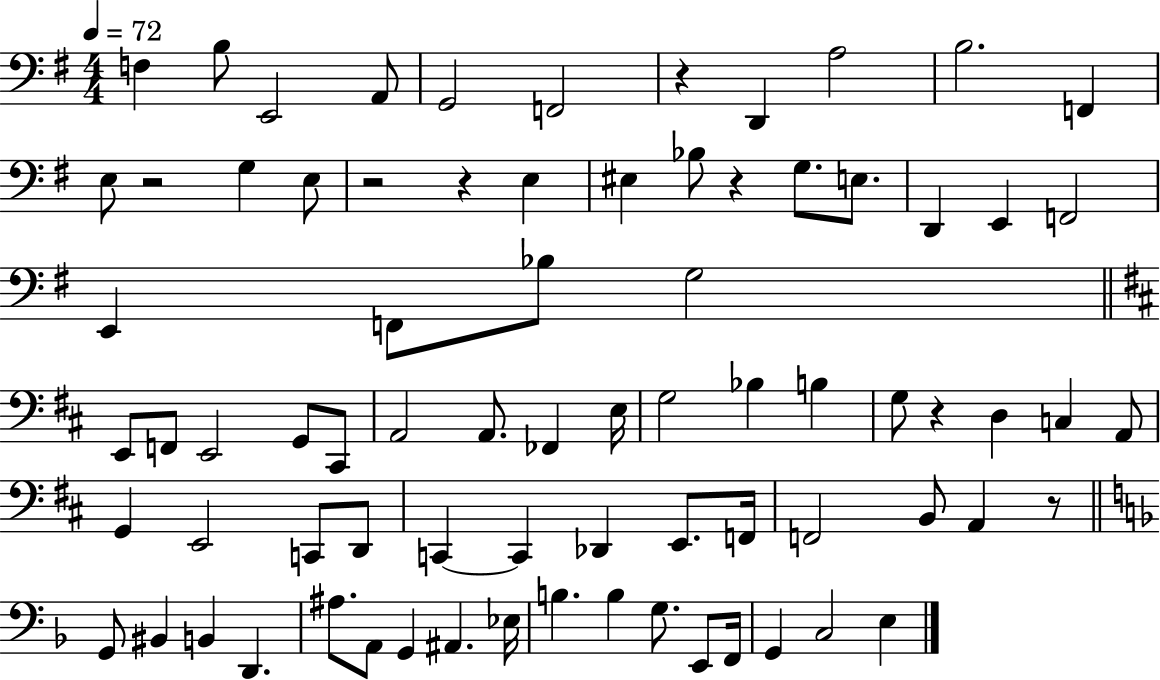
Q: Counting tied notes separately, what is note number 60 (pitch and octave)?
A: G2